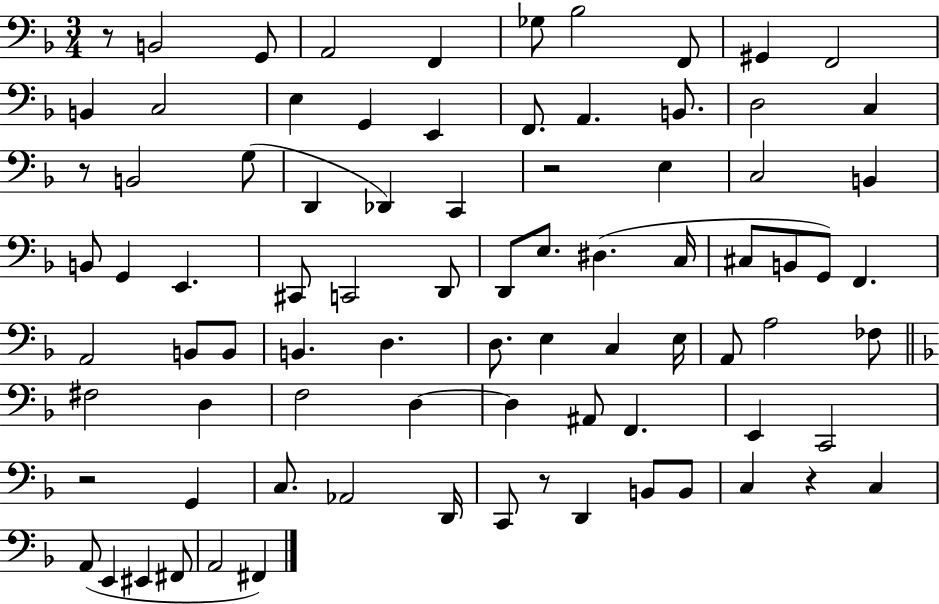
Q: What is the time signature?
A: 3/4